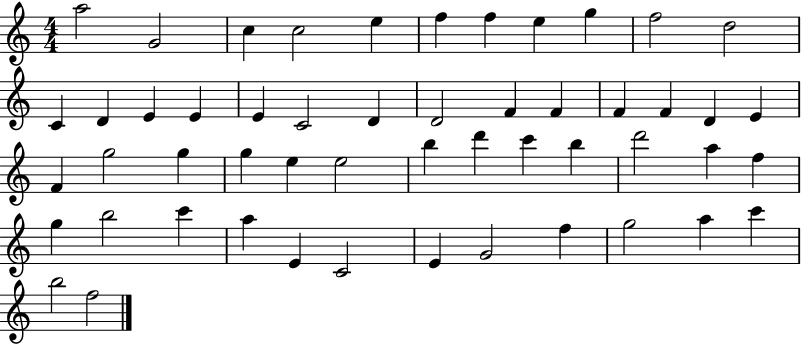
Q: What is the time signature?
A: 4/4